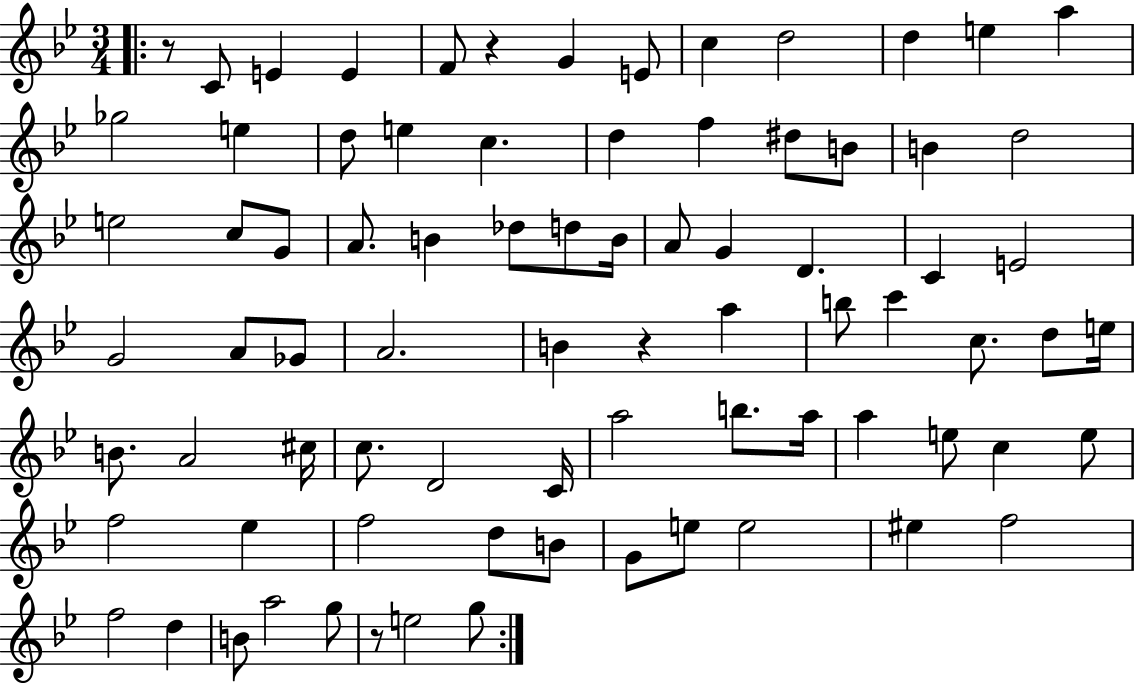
{
  \clef treble
  \numericTimeSignature
  \time 3/4
  \key bes \major
  \repeat volta 2 { \bar ".|:" r8 c'8 e'4 e'4 | f'8 r4 g'4 e'8 | c''4 d''2 | d''4 e''4 a''4 | \break ges''2 e''4 | d''8 e''4 c''4. | d''4 f''4 dis''8 b'8 | b'4 d''2 | \break e''2 c''8 g'8 | a'8. b'4 des''8 d''8 b'16 | a'8 g'4 d'4. | c'4 e'2 | \break g'2 a'8 ges'8 | a'2. | b'4 r4 a''4 | b''8 c'''4 c''8. d''8 e''16 | \break b'8. a'2 cis''16 | c''8. d'2 c'16 | a''2 b''8. a''16 | a''4 e''8 c''4 e''8 | \break f''2 ees''4 | f''2 d''8 b'8 | g'8 e''8 e''2 | eis''4 f''2 | \break f''2 d''4 | b'8 a''2 g''8 | r8 e''2 g''8 | }
}